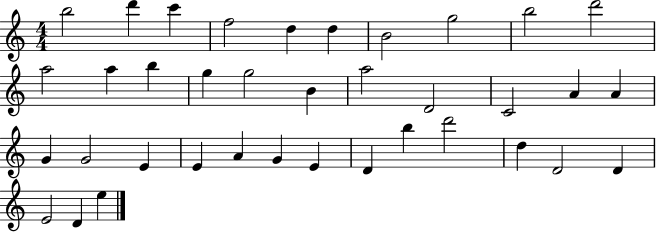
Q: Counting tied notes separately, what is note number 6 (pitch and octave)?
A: D5